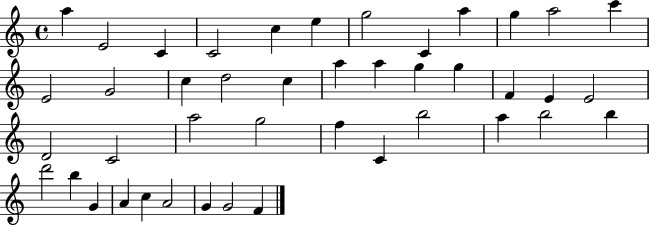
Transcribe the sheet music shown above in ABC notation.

X:1
T:
M:C
L:1/8
K:C
a2 E4 C2 | C4 c2 e2 | g4 C2 a2 | g2 a4 c'2 |
E4 G4 | c2 d4 c2 | a2 a2 g2 g2 | F2 E2 E4 |
D4 C4 | a4 g4 | f2 C2 b4 | a2 b4 b2 |
d'4 b2 G2 | A2 c2 A4 | G2 G4 F2 |]